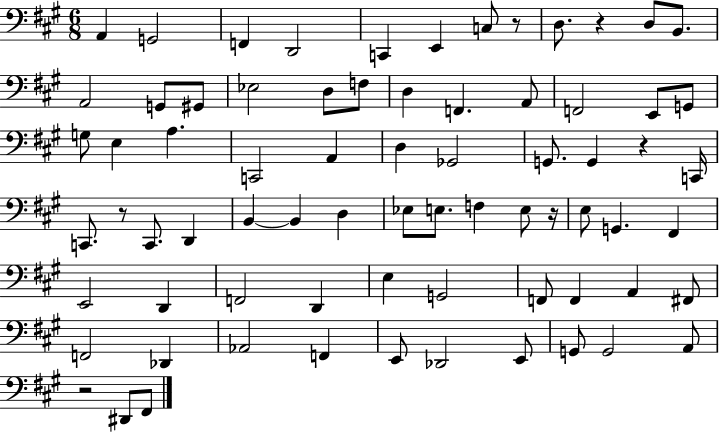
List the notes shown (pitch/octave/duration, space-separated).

A2/q G2/h F2/q D2/h C2/q E2/q C3/e R/e D3/e. R/q D3/e B2/e. A2/h G2/e G#2/e Eb3/h D3/e F3/e D3/q F2/q. A2/e F2/h E2/e G2/e G3/e E3/q A3/q. C2/h A2/q D3/q Gb2/h G2/e. G2/q R/q C2/s C2/e. R/e C2/e. D2/q B2/q B2/q D3/q Eb3/e E3/e. F3/q E3/e R/s E3/e G2/q. F#2/q E2/h D2/q F2/h D2/q E3/q G2/h F2/e F2/q A2/q F#2/e F2/h Db2/q Ab2/h F2/q E2/e Db2/h E2/e G2/e G2/h A2/e R/h D#2/e F#2/e